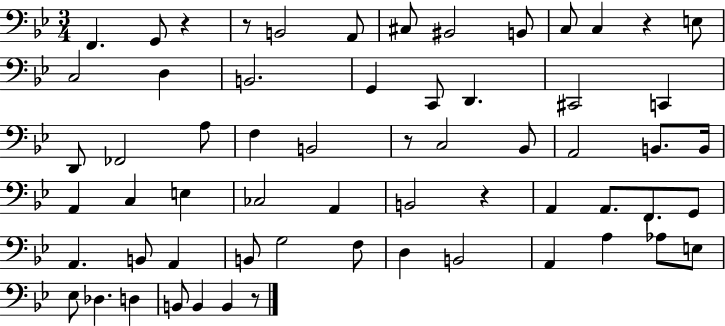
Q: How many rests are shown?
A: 6